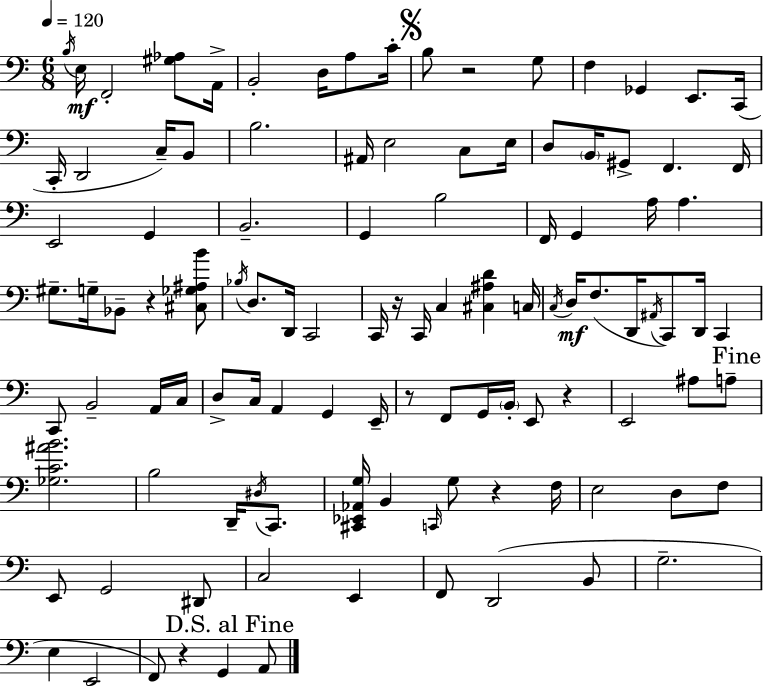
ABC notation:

X:1
T:
M:6/8
L:1/8
Q:1/4=120
K:C clef=bass
{/B,/2} !mf!E,/2 .F,,4 [^G,_A,] !accent!=A,,/2 | .B,,4 D,/2 A, .C/2 !segno!| B, z4 G, | F,2 _G,,2 E,,3/2 (C,,/2 |
.C,,/2 D,,4 !tenuto!C,/2) B,, | B,6 | ^A,,/2 E,4 C, E,/2 | D, B,,/2 !accent!^G,, F,,3 F,,/2 |
E,,4 G,,2 | !tenuto!B,,6 | G,,2 B,4 | F,,/2 G,,2 A,/2 A,3 |
!tenuto!^G,3/2 !tenuto!=G,/2 !tenuto!_B,, z2 [^C,_G,^A,=B] | {/_B,/2} D,3/2 D,,/2 C,,4 | C,,/2 z/2 C,,/2 C,2 [^C,^A,D]2 =C,/2 | {/C,/2} !mf!D,/2 (F,3/2 D,,/2 {/^A,,/2} C,,) D,,/2 C,,2 |
C,, !tenuto!B,,4 A,,/2 C,/2 | !accent!D, C,/2 A,,2 G,,2 !tenuto!E,,/2 | z F,, G,,/2 .B,,/2 E,, z2 | E,,4 ^A, !tenuto!=A, "^Fine"|
[_G,C^AB]6 | B,4 !tenuto!D,,/2 {/^D,/2} C,,3/2 | [^C,,_E,,_A,,G,]/2 B,,2 {=C,,/2} G, z2 F,/2 | E,4 D, F, |
E,, G,,4 ^D,, | C,4 E,,2 | F,, (D,,4 B,, | !tenuto!G,6 |
E,2 E,,4 | F,,) z2 G,,2 A,, "^D.S. al Fine"|]